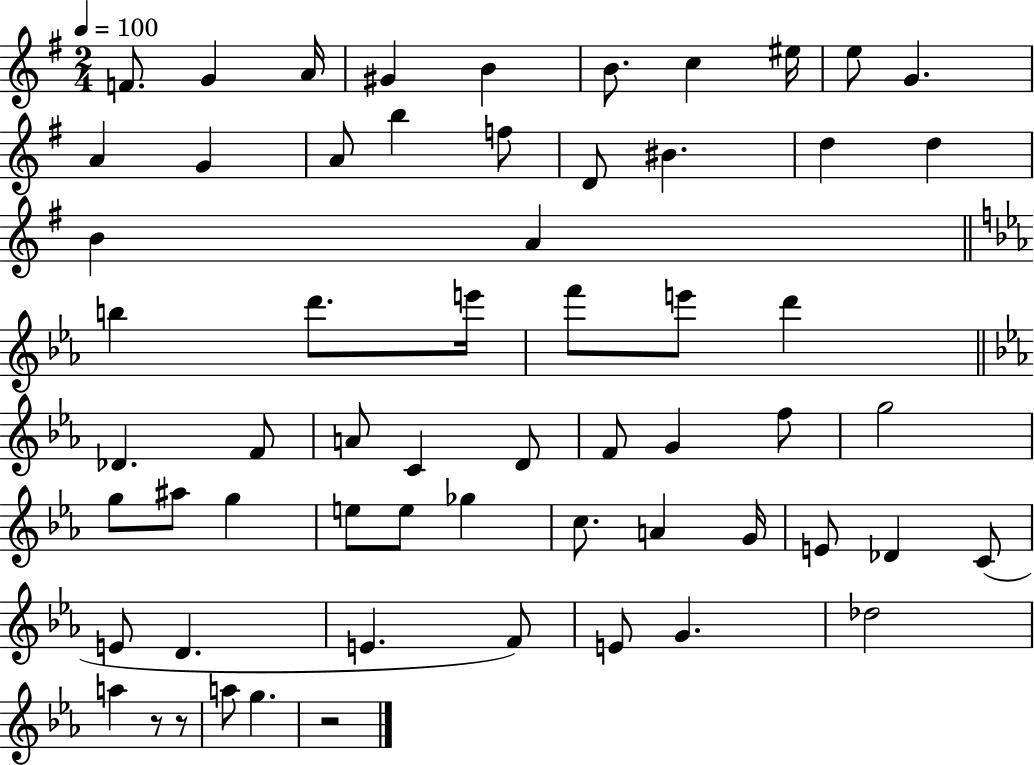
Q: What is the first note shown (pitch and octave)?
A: F4